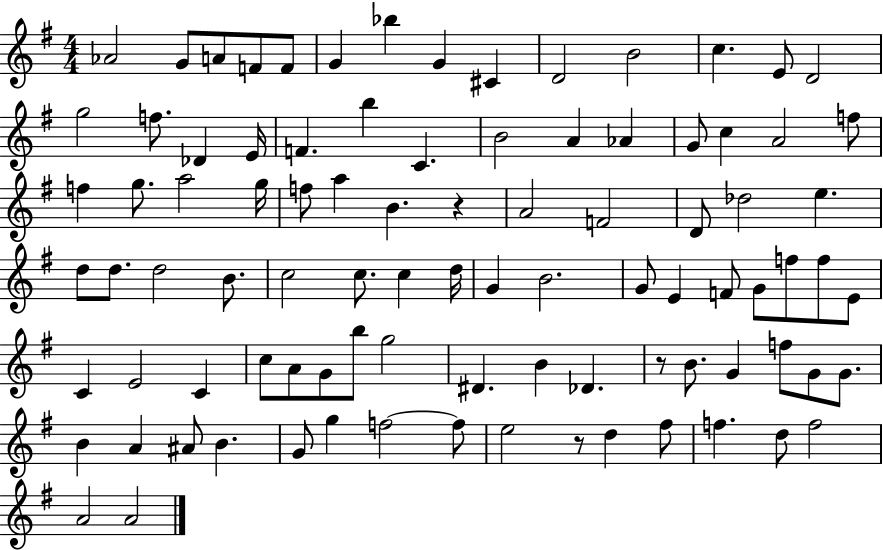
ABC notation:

X:1
T:
M:4/4
L:1/8
K:G
_A4 G =A =F =F | G2 _b2 G2 ^C2 | D4 B4 | c3 E D4 |
g4 =f3/2 _D2 E/2 | =F3 b2 C3 | B4 A2 _A2 | G c2 A4 =f |
=f2 g3/2 a4 g/2 | =f a2 B3 z2 | A4 =F4 | D _d4 e3 |
d d3/2 d4 B3/2 | c4 c3/2 c2 d/2 | G2 B6 | G E2 =F G =f =f E |
C2 E4 C2 | c A G b g4 | ^D3 B2 _D3 | z B3/2 G2 =f G G3/2 |
B2 A2 ^A B3 | G g2 =f4- =f | e4 z d2 f | =f3 d =f4 |
A4 A4 |]